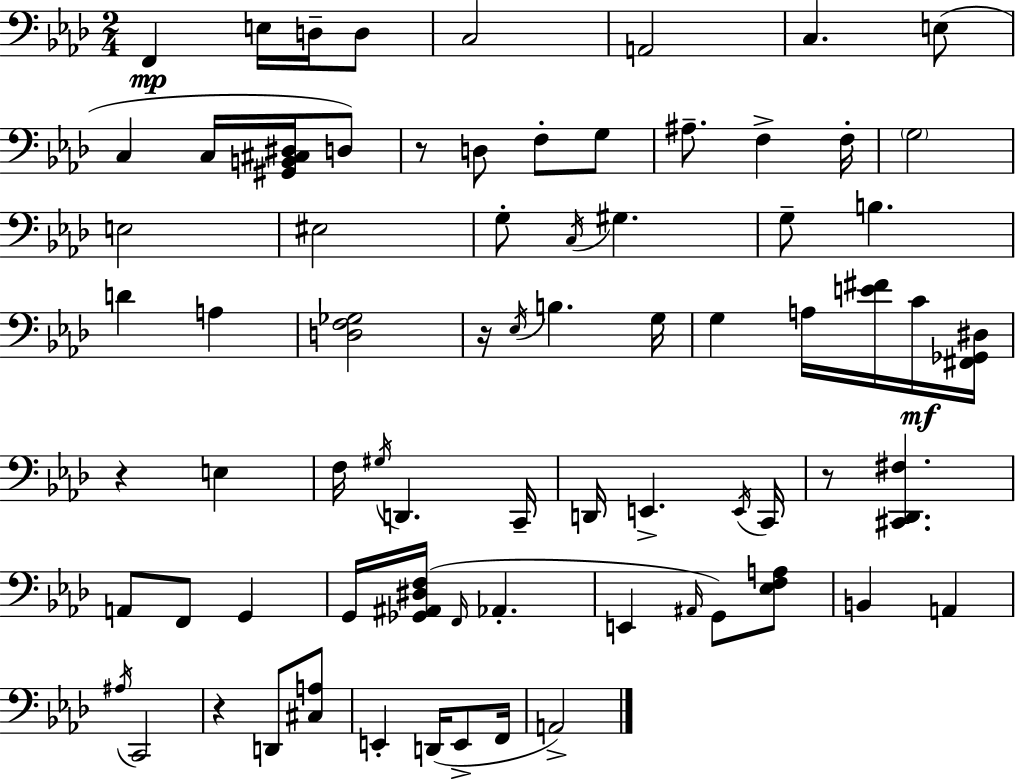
X:1
T:
M:2/4
L:1/8
K:Ab clef=bass
!mp!F,,2 =E,/2 !tenuto!=D,/2 =D, | C,4 | =A,,4 | C,3 (=E, |
C,2 C,/2 [^G,,=B,,^C,^D,]/2 =D,) | z =D, .F, G, | !tenuto!^A,3/2 !accent!F,2 .F,/2 | G,4 |
=E,4 | ^E,4 | .G, {/C,/2} ^G,3 | !tenuto!G, =B,3 |
=D2 =A,2 | [=D,F,_G,]4 | z/2 {/E,/2} =B,3 G,/2 | G,2 =A,/2 [=E^F]/2 !mf!C/2 [^F,,_G,,^D,]/2 |
z2 =E,2 | F,/2 {/^G,/2} =D,,3 !tenuto!C,,/2 | =D,,/2 !accent!=E,,3 {/=E,,/2} C,,/2 | z [^C,,D,,^F,]3 |
=A,, F,, G,,2 | G,,/2 ([_G,,^A,,^D,F,]/2 {F,,/2} ._A,,3 | =E,,2 {^A,,/2} G,,) [_E,F,=A,] | =B,,2 =A,,2 |
{/^A,/2} C,,4 | z2 =D,, [^C,=A,] | .=E,,2 (=D,,/2 !accent!=E,, F,,/2 | !accent!=A,,4) |]